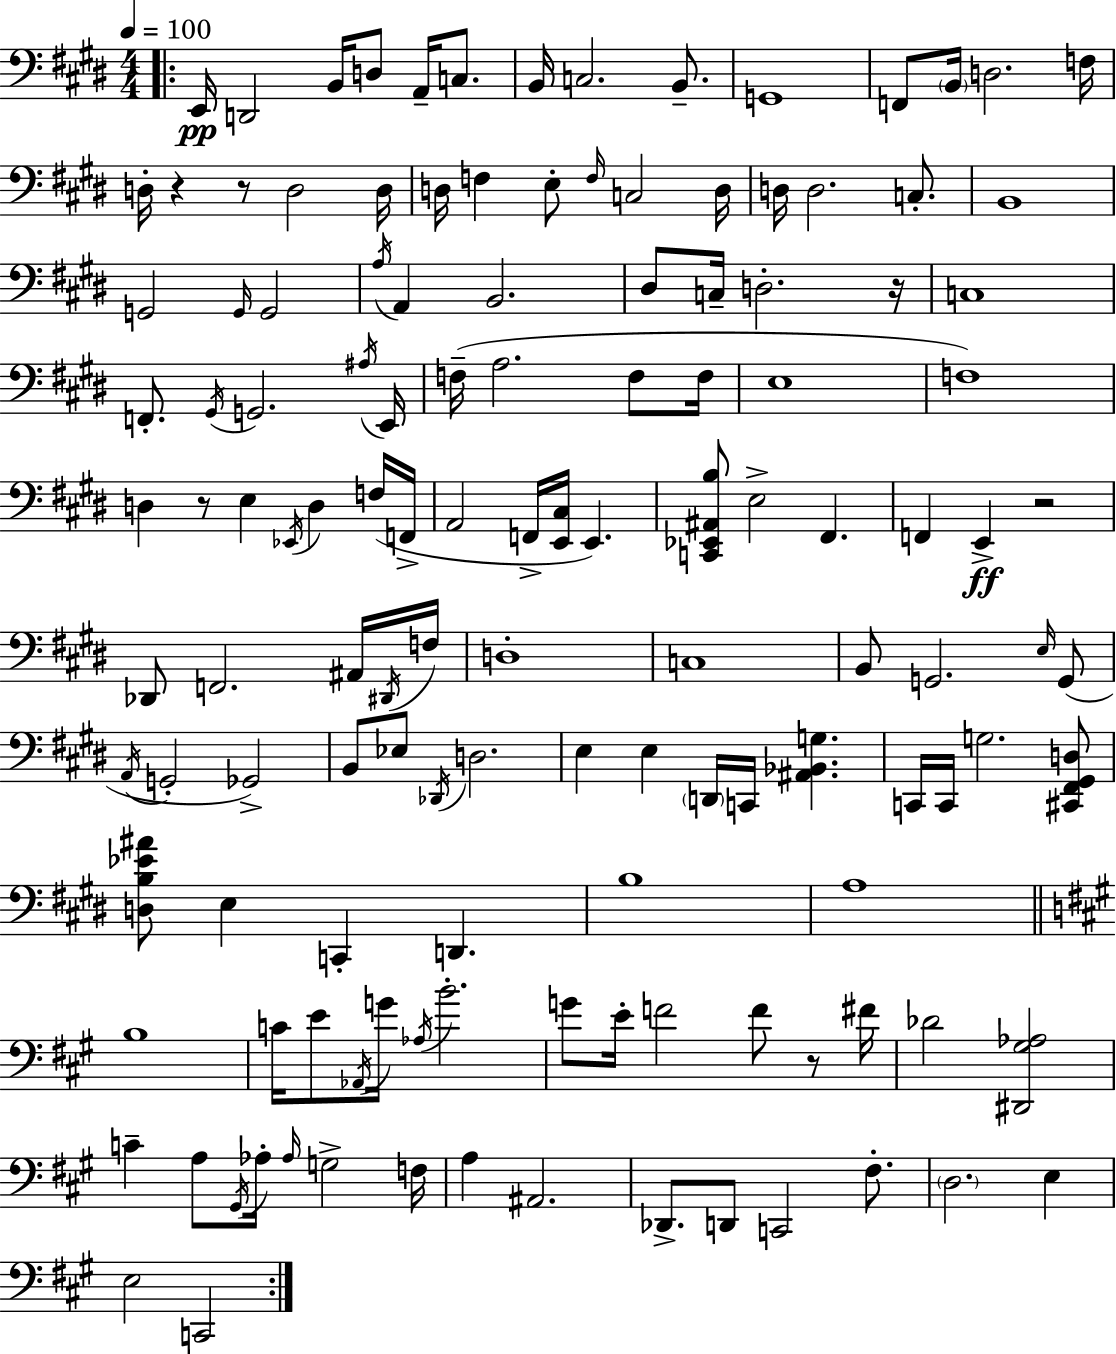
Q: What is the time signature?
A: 4/4